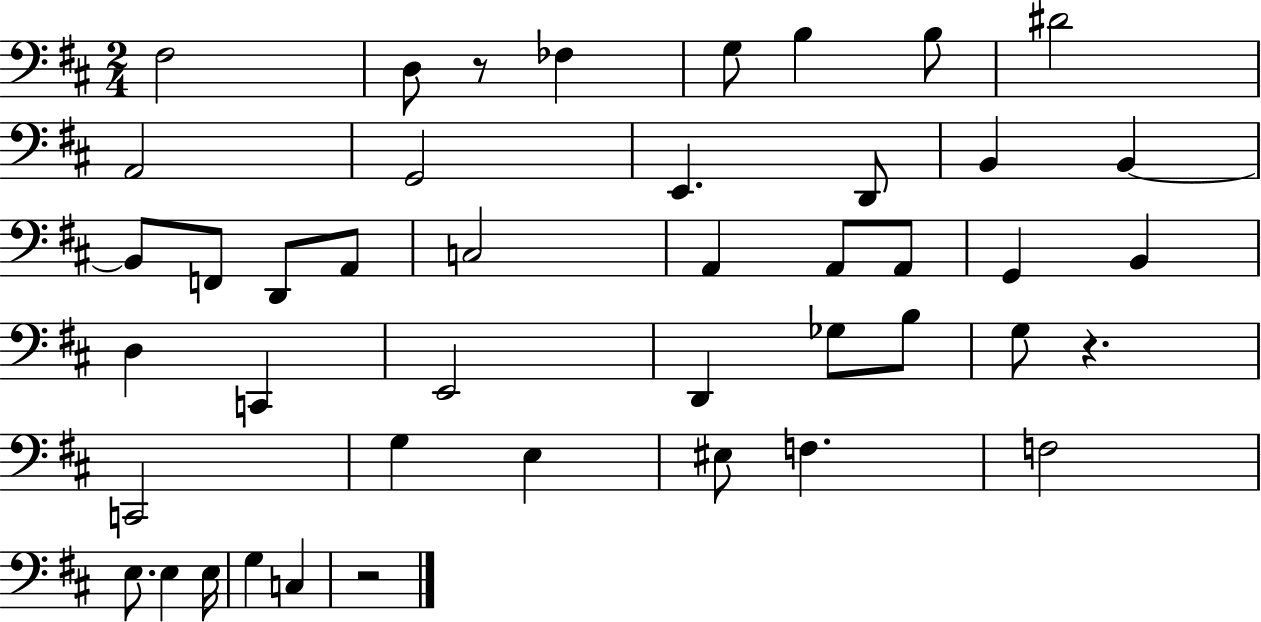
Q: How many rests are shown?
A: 3